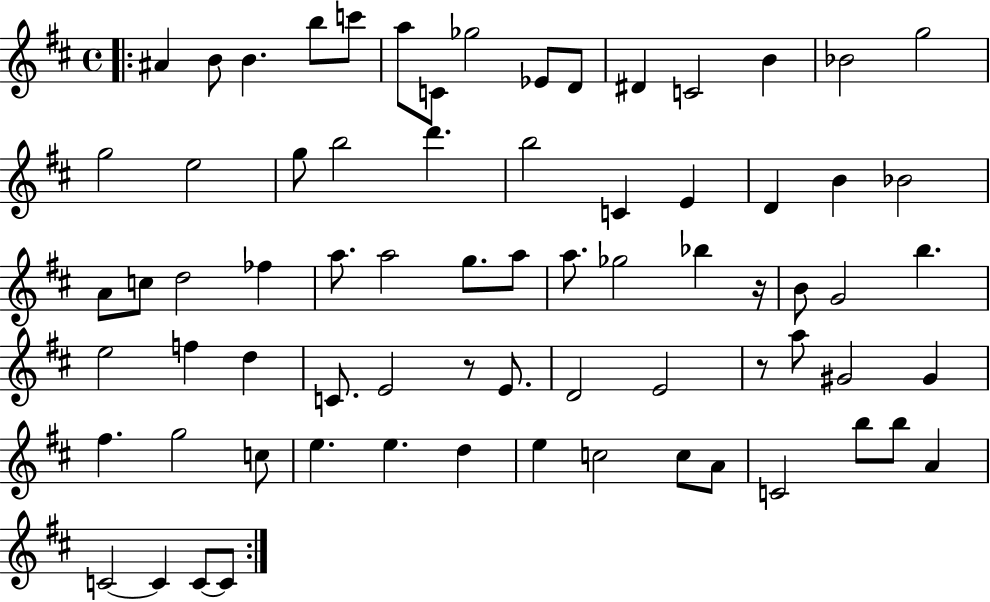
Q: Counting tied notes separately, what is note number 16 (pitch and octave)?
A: G5